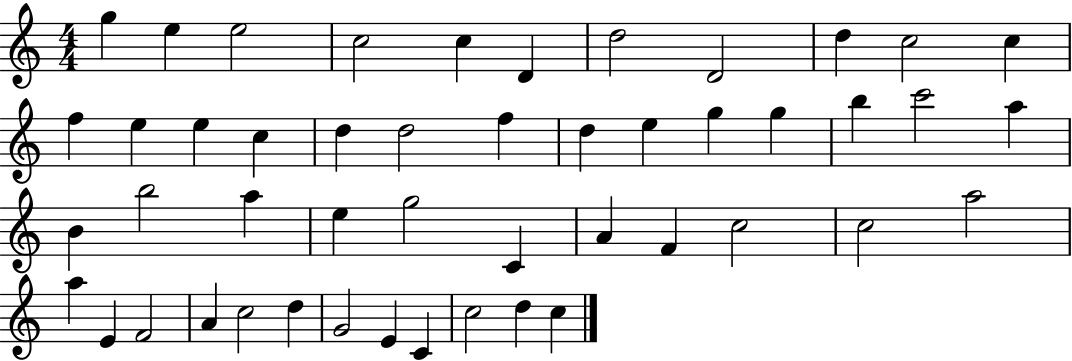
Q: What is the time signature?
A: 4/4